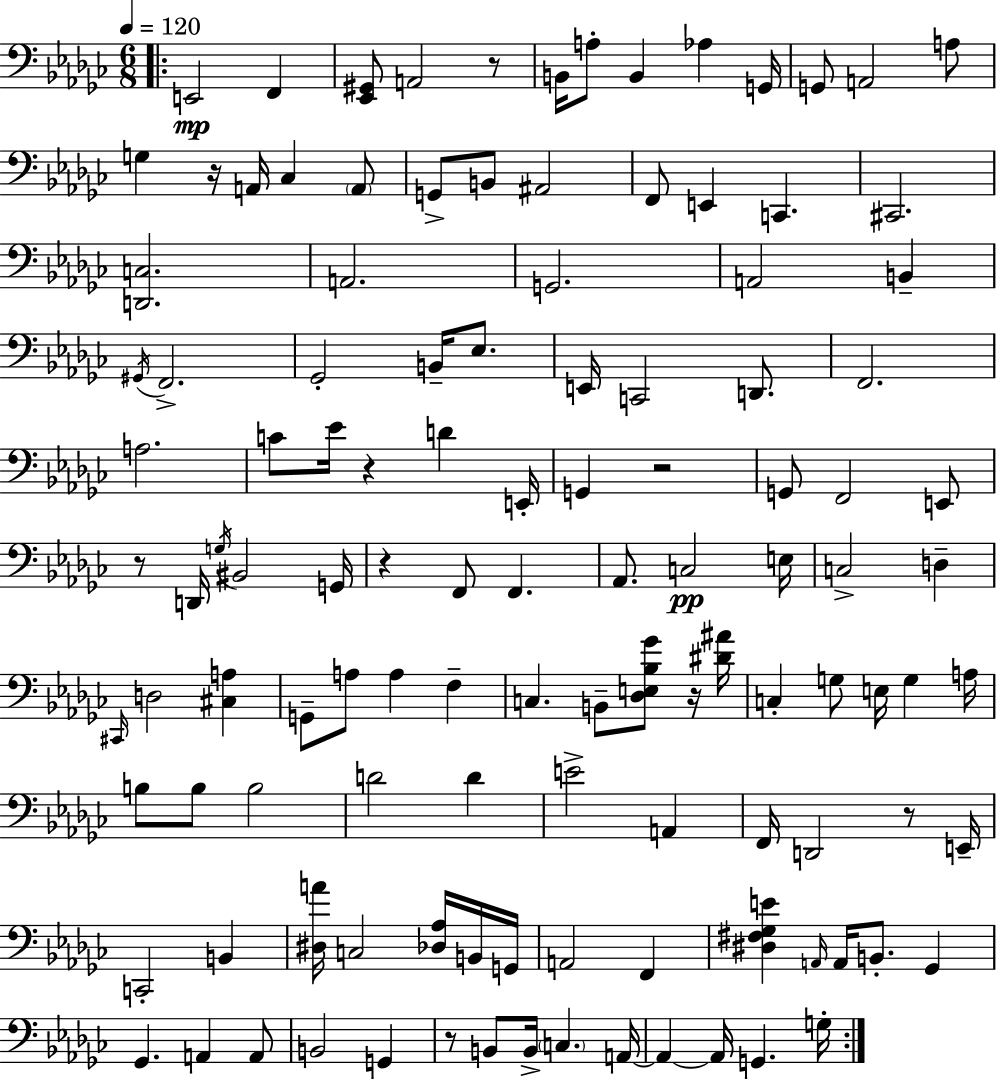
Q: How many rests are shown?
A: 9